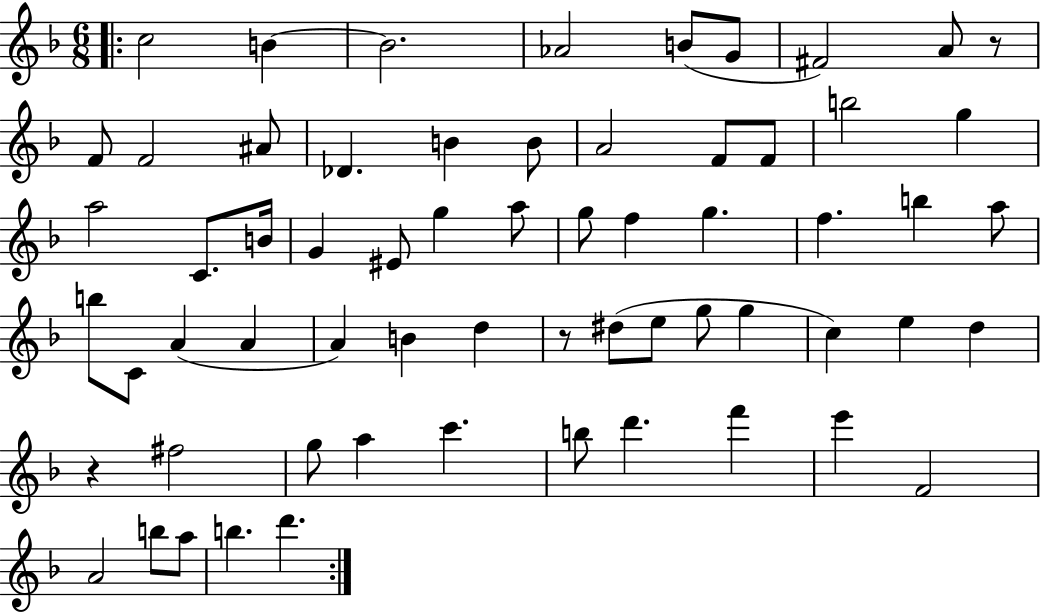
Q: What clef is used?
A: treble